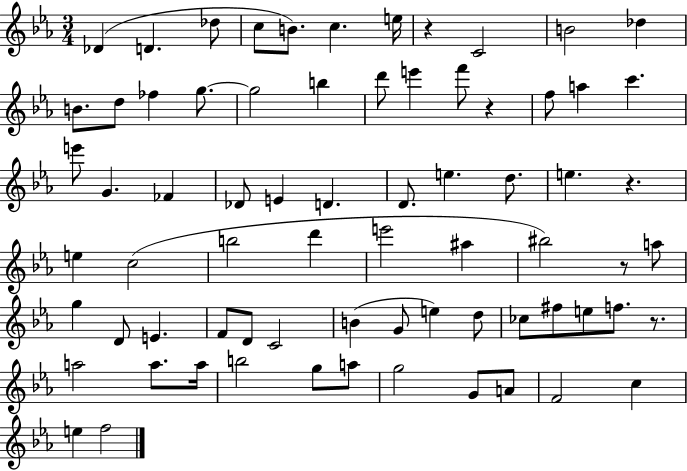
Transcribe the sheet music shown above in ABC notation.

X:1
T:
M:3/4
L:1/8
K:Eb
(_D2 =D3 _d | c =B3/2) c3 =e/2 | z2 C4 | =B4 _d2 |
=B3/2 d _f2 g3/2- | g4 =b2 | d' =e'2 f' z2 | f =a2 c'3 |
=e' G3 _F2 | _D =E2 =D3 | D3/2 =e3 d3/2 | =e3 z3 |
=e2 (c4 | =b4 d'2 | =e'4 ^a2 | ^b4) z =a |
g2 D =E3 | F D C4 | (=B2 G =e2) d | _c ^f =e =f3/2 z3/2 |
=a4 =a3/2 =a/2 | =b4 g =a | g4 G =A | F4 c2 |
=e2 f4 |]